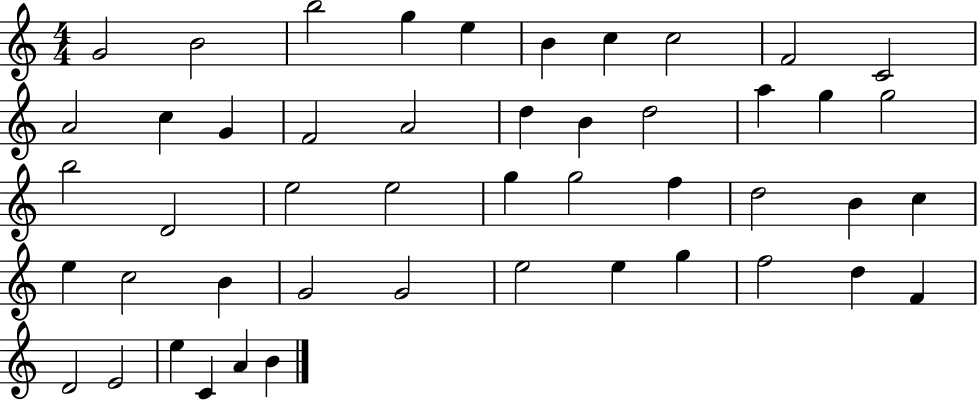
G4/h B4/h B5/h G5/q E5/q B4/q C5/q C5/h F4/h C4/h A4/h C5/q G4/q F4/h A4/h D5/q B4/q D5/h A5/q G5/q G5/h B5/h D4/h E5/h E5/h G5/q G5/h F5/q D5/h B4/q C5/q E5/q C5/h B4/q G4/h G4/h E5/h E5/q G5/q F5/h D5/q F4/q D4/h E4/h E5/q C4/q A4/q B4/q